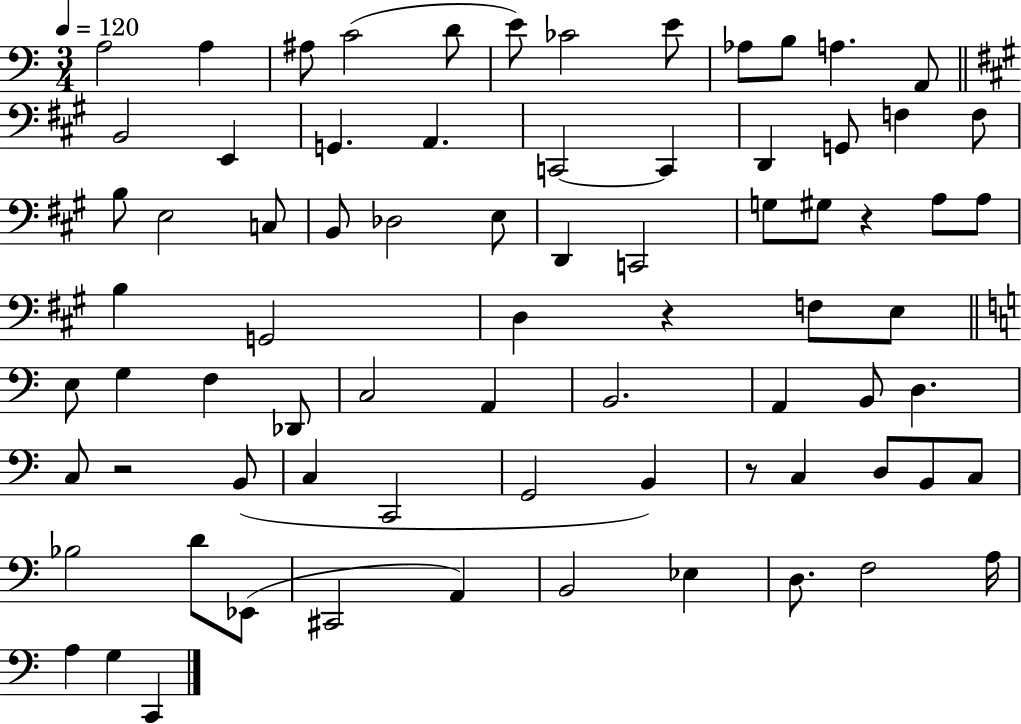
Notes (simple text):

A3/h A3/q A#3/e C4/h D4/e E4/e Cb4/h E4/e Ab3/e B3/e A3/q. A2/e B2/h E2/q G2/q. A2/q. C2/h C2/q D2/q G2/e F3/q F3/e B3/e E3/h C3/e B2/e Db3/h E3/e D2/q C2/h G3/e G#3/e R/q A3/e A3/e B3/q G2/h D3/q R/q F3/e E3/e E3/e G3/q F3/q Db2/e C3/h A2/q B2/h. A2/q B2/e D3/q. C3/e R/h B2/e C3/q C2/h G2/h B2/q R/e C3/q D3/e B2/e C3/e Bb3/h D4/e Eb2/e C#2/h A2/q B2/h Eb3/q D3/e. F3/h A3/s A3/q G3/q C2/q